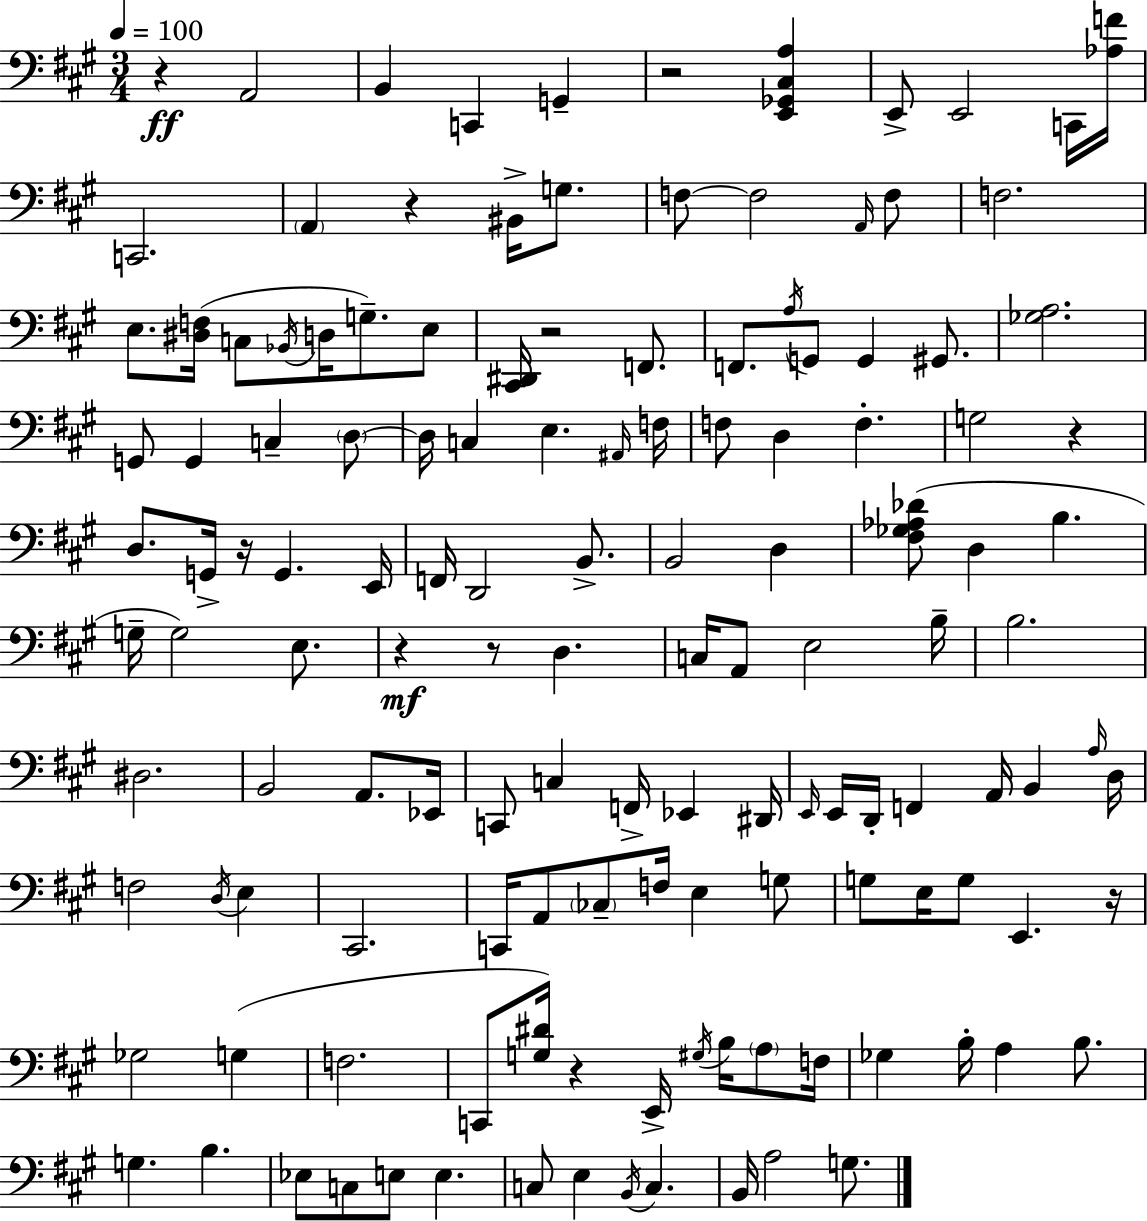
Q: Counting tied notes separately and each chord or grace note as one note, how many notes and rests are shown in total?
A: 135